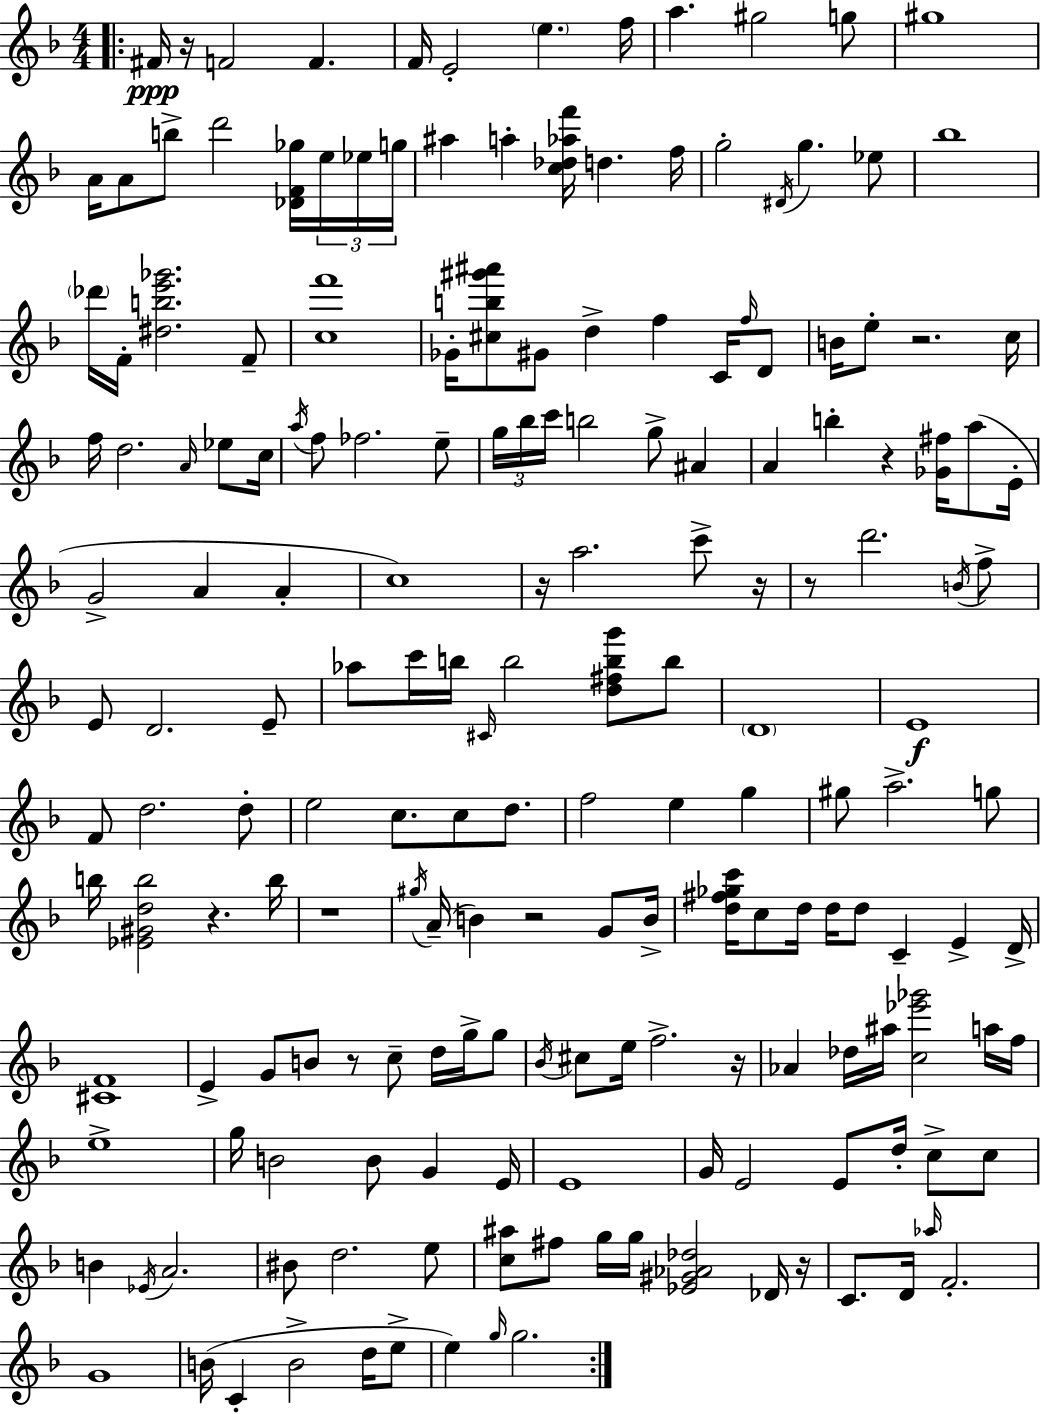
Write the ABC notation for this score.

X:1
T:
M:4/4
L:1/8
K:Dm
|: !ppp!^F/2 z/2 =F4 =F3 | F/2 .E4 e3 f/2 | a3 ^g4 =g | ^g8 |
A/2 A !accent!=b d'4 [_DF_g]/2 (3e/2 _e/2 =g/2 | ^a2 .=a2 [c_d_af']/2 =d3 f/2 | .g4 {/^D/2} g3 _e | b8 |
_d'/2 .F/2 [^d=be'_g']6 !tenuto!F | [cf']8 | ._G/2 [^c=b^g'^a'] ^G !accent!d2 f2 =C/2 {f/2} D | =B/2 .e z6 c/2 |
f/2 d6 {A/2} _e c/2 | {/a/2} f _f6 !tenuto!e | (3g/2 b/2 c'/2 =b4 !accent!g ^A2 | A2 .=b2 z2 [_G^f]/2 (a .E/2 |
!accent!G4 A2 .A2 | c8) | z/2 a6 !accent!c' z/2 | z d'6 {/=B/2} !accent!f |
E D6 !tenuto!E | _a c'/2 =b/2 {^C/2} =b4 [d^f=bg'] =b | D8 | !f!E8 |
F d6 .d | e4 c3/2 c d3/2 | f4 e2 g2 | ^g !accent!a6 =g |
=b/2 [_E^Gd=b]4 z3 =b/2 | z8 | {/^g/2} (!tenuto!A/2 =B2) z4 =G !accent!=B/2 | [d^f_gc']/2 c d/2 d/2 d !tenuto!C2 !accent!E2 !accent!D/2 |
[^CF]8 | !accent!E2 G =B z !tenuto!c d/2 !accent!g/2 g | {/B/2} ^c e/2 !accent!f6 z/2 | _A2 _d/2 ^a/2 [c_e'_g']4 =a/2 f/2 |
!accent!e8 | g/2 =B4 =B G2 E/2 | E8 | G/2 E4 E .d/2 !accent!c c |
=B2 {/_E/2} A6 | ^B d6 e | [c^a] ^f g/2 g/2 [_E^G_A_d]4 _D/2 z/2 | C3/2 D/2 {_a/2} .F6 |
G8 | (=B/2 .C2 !accent!=B4 d/2 !accent!e | e2) {g/2} g6 :|